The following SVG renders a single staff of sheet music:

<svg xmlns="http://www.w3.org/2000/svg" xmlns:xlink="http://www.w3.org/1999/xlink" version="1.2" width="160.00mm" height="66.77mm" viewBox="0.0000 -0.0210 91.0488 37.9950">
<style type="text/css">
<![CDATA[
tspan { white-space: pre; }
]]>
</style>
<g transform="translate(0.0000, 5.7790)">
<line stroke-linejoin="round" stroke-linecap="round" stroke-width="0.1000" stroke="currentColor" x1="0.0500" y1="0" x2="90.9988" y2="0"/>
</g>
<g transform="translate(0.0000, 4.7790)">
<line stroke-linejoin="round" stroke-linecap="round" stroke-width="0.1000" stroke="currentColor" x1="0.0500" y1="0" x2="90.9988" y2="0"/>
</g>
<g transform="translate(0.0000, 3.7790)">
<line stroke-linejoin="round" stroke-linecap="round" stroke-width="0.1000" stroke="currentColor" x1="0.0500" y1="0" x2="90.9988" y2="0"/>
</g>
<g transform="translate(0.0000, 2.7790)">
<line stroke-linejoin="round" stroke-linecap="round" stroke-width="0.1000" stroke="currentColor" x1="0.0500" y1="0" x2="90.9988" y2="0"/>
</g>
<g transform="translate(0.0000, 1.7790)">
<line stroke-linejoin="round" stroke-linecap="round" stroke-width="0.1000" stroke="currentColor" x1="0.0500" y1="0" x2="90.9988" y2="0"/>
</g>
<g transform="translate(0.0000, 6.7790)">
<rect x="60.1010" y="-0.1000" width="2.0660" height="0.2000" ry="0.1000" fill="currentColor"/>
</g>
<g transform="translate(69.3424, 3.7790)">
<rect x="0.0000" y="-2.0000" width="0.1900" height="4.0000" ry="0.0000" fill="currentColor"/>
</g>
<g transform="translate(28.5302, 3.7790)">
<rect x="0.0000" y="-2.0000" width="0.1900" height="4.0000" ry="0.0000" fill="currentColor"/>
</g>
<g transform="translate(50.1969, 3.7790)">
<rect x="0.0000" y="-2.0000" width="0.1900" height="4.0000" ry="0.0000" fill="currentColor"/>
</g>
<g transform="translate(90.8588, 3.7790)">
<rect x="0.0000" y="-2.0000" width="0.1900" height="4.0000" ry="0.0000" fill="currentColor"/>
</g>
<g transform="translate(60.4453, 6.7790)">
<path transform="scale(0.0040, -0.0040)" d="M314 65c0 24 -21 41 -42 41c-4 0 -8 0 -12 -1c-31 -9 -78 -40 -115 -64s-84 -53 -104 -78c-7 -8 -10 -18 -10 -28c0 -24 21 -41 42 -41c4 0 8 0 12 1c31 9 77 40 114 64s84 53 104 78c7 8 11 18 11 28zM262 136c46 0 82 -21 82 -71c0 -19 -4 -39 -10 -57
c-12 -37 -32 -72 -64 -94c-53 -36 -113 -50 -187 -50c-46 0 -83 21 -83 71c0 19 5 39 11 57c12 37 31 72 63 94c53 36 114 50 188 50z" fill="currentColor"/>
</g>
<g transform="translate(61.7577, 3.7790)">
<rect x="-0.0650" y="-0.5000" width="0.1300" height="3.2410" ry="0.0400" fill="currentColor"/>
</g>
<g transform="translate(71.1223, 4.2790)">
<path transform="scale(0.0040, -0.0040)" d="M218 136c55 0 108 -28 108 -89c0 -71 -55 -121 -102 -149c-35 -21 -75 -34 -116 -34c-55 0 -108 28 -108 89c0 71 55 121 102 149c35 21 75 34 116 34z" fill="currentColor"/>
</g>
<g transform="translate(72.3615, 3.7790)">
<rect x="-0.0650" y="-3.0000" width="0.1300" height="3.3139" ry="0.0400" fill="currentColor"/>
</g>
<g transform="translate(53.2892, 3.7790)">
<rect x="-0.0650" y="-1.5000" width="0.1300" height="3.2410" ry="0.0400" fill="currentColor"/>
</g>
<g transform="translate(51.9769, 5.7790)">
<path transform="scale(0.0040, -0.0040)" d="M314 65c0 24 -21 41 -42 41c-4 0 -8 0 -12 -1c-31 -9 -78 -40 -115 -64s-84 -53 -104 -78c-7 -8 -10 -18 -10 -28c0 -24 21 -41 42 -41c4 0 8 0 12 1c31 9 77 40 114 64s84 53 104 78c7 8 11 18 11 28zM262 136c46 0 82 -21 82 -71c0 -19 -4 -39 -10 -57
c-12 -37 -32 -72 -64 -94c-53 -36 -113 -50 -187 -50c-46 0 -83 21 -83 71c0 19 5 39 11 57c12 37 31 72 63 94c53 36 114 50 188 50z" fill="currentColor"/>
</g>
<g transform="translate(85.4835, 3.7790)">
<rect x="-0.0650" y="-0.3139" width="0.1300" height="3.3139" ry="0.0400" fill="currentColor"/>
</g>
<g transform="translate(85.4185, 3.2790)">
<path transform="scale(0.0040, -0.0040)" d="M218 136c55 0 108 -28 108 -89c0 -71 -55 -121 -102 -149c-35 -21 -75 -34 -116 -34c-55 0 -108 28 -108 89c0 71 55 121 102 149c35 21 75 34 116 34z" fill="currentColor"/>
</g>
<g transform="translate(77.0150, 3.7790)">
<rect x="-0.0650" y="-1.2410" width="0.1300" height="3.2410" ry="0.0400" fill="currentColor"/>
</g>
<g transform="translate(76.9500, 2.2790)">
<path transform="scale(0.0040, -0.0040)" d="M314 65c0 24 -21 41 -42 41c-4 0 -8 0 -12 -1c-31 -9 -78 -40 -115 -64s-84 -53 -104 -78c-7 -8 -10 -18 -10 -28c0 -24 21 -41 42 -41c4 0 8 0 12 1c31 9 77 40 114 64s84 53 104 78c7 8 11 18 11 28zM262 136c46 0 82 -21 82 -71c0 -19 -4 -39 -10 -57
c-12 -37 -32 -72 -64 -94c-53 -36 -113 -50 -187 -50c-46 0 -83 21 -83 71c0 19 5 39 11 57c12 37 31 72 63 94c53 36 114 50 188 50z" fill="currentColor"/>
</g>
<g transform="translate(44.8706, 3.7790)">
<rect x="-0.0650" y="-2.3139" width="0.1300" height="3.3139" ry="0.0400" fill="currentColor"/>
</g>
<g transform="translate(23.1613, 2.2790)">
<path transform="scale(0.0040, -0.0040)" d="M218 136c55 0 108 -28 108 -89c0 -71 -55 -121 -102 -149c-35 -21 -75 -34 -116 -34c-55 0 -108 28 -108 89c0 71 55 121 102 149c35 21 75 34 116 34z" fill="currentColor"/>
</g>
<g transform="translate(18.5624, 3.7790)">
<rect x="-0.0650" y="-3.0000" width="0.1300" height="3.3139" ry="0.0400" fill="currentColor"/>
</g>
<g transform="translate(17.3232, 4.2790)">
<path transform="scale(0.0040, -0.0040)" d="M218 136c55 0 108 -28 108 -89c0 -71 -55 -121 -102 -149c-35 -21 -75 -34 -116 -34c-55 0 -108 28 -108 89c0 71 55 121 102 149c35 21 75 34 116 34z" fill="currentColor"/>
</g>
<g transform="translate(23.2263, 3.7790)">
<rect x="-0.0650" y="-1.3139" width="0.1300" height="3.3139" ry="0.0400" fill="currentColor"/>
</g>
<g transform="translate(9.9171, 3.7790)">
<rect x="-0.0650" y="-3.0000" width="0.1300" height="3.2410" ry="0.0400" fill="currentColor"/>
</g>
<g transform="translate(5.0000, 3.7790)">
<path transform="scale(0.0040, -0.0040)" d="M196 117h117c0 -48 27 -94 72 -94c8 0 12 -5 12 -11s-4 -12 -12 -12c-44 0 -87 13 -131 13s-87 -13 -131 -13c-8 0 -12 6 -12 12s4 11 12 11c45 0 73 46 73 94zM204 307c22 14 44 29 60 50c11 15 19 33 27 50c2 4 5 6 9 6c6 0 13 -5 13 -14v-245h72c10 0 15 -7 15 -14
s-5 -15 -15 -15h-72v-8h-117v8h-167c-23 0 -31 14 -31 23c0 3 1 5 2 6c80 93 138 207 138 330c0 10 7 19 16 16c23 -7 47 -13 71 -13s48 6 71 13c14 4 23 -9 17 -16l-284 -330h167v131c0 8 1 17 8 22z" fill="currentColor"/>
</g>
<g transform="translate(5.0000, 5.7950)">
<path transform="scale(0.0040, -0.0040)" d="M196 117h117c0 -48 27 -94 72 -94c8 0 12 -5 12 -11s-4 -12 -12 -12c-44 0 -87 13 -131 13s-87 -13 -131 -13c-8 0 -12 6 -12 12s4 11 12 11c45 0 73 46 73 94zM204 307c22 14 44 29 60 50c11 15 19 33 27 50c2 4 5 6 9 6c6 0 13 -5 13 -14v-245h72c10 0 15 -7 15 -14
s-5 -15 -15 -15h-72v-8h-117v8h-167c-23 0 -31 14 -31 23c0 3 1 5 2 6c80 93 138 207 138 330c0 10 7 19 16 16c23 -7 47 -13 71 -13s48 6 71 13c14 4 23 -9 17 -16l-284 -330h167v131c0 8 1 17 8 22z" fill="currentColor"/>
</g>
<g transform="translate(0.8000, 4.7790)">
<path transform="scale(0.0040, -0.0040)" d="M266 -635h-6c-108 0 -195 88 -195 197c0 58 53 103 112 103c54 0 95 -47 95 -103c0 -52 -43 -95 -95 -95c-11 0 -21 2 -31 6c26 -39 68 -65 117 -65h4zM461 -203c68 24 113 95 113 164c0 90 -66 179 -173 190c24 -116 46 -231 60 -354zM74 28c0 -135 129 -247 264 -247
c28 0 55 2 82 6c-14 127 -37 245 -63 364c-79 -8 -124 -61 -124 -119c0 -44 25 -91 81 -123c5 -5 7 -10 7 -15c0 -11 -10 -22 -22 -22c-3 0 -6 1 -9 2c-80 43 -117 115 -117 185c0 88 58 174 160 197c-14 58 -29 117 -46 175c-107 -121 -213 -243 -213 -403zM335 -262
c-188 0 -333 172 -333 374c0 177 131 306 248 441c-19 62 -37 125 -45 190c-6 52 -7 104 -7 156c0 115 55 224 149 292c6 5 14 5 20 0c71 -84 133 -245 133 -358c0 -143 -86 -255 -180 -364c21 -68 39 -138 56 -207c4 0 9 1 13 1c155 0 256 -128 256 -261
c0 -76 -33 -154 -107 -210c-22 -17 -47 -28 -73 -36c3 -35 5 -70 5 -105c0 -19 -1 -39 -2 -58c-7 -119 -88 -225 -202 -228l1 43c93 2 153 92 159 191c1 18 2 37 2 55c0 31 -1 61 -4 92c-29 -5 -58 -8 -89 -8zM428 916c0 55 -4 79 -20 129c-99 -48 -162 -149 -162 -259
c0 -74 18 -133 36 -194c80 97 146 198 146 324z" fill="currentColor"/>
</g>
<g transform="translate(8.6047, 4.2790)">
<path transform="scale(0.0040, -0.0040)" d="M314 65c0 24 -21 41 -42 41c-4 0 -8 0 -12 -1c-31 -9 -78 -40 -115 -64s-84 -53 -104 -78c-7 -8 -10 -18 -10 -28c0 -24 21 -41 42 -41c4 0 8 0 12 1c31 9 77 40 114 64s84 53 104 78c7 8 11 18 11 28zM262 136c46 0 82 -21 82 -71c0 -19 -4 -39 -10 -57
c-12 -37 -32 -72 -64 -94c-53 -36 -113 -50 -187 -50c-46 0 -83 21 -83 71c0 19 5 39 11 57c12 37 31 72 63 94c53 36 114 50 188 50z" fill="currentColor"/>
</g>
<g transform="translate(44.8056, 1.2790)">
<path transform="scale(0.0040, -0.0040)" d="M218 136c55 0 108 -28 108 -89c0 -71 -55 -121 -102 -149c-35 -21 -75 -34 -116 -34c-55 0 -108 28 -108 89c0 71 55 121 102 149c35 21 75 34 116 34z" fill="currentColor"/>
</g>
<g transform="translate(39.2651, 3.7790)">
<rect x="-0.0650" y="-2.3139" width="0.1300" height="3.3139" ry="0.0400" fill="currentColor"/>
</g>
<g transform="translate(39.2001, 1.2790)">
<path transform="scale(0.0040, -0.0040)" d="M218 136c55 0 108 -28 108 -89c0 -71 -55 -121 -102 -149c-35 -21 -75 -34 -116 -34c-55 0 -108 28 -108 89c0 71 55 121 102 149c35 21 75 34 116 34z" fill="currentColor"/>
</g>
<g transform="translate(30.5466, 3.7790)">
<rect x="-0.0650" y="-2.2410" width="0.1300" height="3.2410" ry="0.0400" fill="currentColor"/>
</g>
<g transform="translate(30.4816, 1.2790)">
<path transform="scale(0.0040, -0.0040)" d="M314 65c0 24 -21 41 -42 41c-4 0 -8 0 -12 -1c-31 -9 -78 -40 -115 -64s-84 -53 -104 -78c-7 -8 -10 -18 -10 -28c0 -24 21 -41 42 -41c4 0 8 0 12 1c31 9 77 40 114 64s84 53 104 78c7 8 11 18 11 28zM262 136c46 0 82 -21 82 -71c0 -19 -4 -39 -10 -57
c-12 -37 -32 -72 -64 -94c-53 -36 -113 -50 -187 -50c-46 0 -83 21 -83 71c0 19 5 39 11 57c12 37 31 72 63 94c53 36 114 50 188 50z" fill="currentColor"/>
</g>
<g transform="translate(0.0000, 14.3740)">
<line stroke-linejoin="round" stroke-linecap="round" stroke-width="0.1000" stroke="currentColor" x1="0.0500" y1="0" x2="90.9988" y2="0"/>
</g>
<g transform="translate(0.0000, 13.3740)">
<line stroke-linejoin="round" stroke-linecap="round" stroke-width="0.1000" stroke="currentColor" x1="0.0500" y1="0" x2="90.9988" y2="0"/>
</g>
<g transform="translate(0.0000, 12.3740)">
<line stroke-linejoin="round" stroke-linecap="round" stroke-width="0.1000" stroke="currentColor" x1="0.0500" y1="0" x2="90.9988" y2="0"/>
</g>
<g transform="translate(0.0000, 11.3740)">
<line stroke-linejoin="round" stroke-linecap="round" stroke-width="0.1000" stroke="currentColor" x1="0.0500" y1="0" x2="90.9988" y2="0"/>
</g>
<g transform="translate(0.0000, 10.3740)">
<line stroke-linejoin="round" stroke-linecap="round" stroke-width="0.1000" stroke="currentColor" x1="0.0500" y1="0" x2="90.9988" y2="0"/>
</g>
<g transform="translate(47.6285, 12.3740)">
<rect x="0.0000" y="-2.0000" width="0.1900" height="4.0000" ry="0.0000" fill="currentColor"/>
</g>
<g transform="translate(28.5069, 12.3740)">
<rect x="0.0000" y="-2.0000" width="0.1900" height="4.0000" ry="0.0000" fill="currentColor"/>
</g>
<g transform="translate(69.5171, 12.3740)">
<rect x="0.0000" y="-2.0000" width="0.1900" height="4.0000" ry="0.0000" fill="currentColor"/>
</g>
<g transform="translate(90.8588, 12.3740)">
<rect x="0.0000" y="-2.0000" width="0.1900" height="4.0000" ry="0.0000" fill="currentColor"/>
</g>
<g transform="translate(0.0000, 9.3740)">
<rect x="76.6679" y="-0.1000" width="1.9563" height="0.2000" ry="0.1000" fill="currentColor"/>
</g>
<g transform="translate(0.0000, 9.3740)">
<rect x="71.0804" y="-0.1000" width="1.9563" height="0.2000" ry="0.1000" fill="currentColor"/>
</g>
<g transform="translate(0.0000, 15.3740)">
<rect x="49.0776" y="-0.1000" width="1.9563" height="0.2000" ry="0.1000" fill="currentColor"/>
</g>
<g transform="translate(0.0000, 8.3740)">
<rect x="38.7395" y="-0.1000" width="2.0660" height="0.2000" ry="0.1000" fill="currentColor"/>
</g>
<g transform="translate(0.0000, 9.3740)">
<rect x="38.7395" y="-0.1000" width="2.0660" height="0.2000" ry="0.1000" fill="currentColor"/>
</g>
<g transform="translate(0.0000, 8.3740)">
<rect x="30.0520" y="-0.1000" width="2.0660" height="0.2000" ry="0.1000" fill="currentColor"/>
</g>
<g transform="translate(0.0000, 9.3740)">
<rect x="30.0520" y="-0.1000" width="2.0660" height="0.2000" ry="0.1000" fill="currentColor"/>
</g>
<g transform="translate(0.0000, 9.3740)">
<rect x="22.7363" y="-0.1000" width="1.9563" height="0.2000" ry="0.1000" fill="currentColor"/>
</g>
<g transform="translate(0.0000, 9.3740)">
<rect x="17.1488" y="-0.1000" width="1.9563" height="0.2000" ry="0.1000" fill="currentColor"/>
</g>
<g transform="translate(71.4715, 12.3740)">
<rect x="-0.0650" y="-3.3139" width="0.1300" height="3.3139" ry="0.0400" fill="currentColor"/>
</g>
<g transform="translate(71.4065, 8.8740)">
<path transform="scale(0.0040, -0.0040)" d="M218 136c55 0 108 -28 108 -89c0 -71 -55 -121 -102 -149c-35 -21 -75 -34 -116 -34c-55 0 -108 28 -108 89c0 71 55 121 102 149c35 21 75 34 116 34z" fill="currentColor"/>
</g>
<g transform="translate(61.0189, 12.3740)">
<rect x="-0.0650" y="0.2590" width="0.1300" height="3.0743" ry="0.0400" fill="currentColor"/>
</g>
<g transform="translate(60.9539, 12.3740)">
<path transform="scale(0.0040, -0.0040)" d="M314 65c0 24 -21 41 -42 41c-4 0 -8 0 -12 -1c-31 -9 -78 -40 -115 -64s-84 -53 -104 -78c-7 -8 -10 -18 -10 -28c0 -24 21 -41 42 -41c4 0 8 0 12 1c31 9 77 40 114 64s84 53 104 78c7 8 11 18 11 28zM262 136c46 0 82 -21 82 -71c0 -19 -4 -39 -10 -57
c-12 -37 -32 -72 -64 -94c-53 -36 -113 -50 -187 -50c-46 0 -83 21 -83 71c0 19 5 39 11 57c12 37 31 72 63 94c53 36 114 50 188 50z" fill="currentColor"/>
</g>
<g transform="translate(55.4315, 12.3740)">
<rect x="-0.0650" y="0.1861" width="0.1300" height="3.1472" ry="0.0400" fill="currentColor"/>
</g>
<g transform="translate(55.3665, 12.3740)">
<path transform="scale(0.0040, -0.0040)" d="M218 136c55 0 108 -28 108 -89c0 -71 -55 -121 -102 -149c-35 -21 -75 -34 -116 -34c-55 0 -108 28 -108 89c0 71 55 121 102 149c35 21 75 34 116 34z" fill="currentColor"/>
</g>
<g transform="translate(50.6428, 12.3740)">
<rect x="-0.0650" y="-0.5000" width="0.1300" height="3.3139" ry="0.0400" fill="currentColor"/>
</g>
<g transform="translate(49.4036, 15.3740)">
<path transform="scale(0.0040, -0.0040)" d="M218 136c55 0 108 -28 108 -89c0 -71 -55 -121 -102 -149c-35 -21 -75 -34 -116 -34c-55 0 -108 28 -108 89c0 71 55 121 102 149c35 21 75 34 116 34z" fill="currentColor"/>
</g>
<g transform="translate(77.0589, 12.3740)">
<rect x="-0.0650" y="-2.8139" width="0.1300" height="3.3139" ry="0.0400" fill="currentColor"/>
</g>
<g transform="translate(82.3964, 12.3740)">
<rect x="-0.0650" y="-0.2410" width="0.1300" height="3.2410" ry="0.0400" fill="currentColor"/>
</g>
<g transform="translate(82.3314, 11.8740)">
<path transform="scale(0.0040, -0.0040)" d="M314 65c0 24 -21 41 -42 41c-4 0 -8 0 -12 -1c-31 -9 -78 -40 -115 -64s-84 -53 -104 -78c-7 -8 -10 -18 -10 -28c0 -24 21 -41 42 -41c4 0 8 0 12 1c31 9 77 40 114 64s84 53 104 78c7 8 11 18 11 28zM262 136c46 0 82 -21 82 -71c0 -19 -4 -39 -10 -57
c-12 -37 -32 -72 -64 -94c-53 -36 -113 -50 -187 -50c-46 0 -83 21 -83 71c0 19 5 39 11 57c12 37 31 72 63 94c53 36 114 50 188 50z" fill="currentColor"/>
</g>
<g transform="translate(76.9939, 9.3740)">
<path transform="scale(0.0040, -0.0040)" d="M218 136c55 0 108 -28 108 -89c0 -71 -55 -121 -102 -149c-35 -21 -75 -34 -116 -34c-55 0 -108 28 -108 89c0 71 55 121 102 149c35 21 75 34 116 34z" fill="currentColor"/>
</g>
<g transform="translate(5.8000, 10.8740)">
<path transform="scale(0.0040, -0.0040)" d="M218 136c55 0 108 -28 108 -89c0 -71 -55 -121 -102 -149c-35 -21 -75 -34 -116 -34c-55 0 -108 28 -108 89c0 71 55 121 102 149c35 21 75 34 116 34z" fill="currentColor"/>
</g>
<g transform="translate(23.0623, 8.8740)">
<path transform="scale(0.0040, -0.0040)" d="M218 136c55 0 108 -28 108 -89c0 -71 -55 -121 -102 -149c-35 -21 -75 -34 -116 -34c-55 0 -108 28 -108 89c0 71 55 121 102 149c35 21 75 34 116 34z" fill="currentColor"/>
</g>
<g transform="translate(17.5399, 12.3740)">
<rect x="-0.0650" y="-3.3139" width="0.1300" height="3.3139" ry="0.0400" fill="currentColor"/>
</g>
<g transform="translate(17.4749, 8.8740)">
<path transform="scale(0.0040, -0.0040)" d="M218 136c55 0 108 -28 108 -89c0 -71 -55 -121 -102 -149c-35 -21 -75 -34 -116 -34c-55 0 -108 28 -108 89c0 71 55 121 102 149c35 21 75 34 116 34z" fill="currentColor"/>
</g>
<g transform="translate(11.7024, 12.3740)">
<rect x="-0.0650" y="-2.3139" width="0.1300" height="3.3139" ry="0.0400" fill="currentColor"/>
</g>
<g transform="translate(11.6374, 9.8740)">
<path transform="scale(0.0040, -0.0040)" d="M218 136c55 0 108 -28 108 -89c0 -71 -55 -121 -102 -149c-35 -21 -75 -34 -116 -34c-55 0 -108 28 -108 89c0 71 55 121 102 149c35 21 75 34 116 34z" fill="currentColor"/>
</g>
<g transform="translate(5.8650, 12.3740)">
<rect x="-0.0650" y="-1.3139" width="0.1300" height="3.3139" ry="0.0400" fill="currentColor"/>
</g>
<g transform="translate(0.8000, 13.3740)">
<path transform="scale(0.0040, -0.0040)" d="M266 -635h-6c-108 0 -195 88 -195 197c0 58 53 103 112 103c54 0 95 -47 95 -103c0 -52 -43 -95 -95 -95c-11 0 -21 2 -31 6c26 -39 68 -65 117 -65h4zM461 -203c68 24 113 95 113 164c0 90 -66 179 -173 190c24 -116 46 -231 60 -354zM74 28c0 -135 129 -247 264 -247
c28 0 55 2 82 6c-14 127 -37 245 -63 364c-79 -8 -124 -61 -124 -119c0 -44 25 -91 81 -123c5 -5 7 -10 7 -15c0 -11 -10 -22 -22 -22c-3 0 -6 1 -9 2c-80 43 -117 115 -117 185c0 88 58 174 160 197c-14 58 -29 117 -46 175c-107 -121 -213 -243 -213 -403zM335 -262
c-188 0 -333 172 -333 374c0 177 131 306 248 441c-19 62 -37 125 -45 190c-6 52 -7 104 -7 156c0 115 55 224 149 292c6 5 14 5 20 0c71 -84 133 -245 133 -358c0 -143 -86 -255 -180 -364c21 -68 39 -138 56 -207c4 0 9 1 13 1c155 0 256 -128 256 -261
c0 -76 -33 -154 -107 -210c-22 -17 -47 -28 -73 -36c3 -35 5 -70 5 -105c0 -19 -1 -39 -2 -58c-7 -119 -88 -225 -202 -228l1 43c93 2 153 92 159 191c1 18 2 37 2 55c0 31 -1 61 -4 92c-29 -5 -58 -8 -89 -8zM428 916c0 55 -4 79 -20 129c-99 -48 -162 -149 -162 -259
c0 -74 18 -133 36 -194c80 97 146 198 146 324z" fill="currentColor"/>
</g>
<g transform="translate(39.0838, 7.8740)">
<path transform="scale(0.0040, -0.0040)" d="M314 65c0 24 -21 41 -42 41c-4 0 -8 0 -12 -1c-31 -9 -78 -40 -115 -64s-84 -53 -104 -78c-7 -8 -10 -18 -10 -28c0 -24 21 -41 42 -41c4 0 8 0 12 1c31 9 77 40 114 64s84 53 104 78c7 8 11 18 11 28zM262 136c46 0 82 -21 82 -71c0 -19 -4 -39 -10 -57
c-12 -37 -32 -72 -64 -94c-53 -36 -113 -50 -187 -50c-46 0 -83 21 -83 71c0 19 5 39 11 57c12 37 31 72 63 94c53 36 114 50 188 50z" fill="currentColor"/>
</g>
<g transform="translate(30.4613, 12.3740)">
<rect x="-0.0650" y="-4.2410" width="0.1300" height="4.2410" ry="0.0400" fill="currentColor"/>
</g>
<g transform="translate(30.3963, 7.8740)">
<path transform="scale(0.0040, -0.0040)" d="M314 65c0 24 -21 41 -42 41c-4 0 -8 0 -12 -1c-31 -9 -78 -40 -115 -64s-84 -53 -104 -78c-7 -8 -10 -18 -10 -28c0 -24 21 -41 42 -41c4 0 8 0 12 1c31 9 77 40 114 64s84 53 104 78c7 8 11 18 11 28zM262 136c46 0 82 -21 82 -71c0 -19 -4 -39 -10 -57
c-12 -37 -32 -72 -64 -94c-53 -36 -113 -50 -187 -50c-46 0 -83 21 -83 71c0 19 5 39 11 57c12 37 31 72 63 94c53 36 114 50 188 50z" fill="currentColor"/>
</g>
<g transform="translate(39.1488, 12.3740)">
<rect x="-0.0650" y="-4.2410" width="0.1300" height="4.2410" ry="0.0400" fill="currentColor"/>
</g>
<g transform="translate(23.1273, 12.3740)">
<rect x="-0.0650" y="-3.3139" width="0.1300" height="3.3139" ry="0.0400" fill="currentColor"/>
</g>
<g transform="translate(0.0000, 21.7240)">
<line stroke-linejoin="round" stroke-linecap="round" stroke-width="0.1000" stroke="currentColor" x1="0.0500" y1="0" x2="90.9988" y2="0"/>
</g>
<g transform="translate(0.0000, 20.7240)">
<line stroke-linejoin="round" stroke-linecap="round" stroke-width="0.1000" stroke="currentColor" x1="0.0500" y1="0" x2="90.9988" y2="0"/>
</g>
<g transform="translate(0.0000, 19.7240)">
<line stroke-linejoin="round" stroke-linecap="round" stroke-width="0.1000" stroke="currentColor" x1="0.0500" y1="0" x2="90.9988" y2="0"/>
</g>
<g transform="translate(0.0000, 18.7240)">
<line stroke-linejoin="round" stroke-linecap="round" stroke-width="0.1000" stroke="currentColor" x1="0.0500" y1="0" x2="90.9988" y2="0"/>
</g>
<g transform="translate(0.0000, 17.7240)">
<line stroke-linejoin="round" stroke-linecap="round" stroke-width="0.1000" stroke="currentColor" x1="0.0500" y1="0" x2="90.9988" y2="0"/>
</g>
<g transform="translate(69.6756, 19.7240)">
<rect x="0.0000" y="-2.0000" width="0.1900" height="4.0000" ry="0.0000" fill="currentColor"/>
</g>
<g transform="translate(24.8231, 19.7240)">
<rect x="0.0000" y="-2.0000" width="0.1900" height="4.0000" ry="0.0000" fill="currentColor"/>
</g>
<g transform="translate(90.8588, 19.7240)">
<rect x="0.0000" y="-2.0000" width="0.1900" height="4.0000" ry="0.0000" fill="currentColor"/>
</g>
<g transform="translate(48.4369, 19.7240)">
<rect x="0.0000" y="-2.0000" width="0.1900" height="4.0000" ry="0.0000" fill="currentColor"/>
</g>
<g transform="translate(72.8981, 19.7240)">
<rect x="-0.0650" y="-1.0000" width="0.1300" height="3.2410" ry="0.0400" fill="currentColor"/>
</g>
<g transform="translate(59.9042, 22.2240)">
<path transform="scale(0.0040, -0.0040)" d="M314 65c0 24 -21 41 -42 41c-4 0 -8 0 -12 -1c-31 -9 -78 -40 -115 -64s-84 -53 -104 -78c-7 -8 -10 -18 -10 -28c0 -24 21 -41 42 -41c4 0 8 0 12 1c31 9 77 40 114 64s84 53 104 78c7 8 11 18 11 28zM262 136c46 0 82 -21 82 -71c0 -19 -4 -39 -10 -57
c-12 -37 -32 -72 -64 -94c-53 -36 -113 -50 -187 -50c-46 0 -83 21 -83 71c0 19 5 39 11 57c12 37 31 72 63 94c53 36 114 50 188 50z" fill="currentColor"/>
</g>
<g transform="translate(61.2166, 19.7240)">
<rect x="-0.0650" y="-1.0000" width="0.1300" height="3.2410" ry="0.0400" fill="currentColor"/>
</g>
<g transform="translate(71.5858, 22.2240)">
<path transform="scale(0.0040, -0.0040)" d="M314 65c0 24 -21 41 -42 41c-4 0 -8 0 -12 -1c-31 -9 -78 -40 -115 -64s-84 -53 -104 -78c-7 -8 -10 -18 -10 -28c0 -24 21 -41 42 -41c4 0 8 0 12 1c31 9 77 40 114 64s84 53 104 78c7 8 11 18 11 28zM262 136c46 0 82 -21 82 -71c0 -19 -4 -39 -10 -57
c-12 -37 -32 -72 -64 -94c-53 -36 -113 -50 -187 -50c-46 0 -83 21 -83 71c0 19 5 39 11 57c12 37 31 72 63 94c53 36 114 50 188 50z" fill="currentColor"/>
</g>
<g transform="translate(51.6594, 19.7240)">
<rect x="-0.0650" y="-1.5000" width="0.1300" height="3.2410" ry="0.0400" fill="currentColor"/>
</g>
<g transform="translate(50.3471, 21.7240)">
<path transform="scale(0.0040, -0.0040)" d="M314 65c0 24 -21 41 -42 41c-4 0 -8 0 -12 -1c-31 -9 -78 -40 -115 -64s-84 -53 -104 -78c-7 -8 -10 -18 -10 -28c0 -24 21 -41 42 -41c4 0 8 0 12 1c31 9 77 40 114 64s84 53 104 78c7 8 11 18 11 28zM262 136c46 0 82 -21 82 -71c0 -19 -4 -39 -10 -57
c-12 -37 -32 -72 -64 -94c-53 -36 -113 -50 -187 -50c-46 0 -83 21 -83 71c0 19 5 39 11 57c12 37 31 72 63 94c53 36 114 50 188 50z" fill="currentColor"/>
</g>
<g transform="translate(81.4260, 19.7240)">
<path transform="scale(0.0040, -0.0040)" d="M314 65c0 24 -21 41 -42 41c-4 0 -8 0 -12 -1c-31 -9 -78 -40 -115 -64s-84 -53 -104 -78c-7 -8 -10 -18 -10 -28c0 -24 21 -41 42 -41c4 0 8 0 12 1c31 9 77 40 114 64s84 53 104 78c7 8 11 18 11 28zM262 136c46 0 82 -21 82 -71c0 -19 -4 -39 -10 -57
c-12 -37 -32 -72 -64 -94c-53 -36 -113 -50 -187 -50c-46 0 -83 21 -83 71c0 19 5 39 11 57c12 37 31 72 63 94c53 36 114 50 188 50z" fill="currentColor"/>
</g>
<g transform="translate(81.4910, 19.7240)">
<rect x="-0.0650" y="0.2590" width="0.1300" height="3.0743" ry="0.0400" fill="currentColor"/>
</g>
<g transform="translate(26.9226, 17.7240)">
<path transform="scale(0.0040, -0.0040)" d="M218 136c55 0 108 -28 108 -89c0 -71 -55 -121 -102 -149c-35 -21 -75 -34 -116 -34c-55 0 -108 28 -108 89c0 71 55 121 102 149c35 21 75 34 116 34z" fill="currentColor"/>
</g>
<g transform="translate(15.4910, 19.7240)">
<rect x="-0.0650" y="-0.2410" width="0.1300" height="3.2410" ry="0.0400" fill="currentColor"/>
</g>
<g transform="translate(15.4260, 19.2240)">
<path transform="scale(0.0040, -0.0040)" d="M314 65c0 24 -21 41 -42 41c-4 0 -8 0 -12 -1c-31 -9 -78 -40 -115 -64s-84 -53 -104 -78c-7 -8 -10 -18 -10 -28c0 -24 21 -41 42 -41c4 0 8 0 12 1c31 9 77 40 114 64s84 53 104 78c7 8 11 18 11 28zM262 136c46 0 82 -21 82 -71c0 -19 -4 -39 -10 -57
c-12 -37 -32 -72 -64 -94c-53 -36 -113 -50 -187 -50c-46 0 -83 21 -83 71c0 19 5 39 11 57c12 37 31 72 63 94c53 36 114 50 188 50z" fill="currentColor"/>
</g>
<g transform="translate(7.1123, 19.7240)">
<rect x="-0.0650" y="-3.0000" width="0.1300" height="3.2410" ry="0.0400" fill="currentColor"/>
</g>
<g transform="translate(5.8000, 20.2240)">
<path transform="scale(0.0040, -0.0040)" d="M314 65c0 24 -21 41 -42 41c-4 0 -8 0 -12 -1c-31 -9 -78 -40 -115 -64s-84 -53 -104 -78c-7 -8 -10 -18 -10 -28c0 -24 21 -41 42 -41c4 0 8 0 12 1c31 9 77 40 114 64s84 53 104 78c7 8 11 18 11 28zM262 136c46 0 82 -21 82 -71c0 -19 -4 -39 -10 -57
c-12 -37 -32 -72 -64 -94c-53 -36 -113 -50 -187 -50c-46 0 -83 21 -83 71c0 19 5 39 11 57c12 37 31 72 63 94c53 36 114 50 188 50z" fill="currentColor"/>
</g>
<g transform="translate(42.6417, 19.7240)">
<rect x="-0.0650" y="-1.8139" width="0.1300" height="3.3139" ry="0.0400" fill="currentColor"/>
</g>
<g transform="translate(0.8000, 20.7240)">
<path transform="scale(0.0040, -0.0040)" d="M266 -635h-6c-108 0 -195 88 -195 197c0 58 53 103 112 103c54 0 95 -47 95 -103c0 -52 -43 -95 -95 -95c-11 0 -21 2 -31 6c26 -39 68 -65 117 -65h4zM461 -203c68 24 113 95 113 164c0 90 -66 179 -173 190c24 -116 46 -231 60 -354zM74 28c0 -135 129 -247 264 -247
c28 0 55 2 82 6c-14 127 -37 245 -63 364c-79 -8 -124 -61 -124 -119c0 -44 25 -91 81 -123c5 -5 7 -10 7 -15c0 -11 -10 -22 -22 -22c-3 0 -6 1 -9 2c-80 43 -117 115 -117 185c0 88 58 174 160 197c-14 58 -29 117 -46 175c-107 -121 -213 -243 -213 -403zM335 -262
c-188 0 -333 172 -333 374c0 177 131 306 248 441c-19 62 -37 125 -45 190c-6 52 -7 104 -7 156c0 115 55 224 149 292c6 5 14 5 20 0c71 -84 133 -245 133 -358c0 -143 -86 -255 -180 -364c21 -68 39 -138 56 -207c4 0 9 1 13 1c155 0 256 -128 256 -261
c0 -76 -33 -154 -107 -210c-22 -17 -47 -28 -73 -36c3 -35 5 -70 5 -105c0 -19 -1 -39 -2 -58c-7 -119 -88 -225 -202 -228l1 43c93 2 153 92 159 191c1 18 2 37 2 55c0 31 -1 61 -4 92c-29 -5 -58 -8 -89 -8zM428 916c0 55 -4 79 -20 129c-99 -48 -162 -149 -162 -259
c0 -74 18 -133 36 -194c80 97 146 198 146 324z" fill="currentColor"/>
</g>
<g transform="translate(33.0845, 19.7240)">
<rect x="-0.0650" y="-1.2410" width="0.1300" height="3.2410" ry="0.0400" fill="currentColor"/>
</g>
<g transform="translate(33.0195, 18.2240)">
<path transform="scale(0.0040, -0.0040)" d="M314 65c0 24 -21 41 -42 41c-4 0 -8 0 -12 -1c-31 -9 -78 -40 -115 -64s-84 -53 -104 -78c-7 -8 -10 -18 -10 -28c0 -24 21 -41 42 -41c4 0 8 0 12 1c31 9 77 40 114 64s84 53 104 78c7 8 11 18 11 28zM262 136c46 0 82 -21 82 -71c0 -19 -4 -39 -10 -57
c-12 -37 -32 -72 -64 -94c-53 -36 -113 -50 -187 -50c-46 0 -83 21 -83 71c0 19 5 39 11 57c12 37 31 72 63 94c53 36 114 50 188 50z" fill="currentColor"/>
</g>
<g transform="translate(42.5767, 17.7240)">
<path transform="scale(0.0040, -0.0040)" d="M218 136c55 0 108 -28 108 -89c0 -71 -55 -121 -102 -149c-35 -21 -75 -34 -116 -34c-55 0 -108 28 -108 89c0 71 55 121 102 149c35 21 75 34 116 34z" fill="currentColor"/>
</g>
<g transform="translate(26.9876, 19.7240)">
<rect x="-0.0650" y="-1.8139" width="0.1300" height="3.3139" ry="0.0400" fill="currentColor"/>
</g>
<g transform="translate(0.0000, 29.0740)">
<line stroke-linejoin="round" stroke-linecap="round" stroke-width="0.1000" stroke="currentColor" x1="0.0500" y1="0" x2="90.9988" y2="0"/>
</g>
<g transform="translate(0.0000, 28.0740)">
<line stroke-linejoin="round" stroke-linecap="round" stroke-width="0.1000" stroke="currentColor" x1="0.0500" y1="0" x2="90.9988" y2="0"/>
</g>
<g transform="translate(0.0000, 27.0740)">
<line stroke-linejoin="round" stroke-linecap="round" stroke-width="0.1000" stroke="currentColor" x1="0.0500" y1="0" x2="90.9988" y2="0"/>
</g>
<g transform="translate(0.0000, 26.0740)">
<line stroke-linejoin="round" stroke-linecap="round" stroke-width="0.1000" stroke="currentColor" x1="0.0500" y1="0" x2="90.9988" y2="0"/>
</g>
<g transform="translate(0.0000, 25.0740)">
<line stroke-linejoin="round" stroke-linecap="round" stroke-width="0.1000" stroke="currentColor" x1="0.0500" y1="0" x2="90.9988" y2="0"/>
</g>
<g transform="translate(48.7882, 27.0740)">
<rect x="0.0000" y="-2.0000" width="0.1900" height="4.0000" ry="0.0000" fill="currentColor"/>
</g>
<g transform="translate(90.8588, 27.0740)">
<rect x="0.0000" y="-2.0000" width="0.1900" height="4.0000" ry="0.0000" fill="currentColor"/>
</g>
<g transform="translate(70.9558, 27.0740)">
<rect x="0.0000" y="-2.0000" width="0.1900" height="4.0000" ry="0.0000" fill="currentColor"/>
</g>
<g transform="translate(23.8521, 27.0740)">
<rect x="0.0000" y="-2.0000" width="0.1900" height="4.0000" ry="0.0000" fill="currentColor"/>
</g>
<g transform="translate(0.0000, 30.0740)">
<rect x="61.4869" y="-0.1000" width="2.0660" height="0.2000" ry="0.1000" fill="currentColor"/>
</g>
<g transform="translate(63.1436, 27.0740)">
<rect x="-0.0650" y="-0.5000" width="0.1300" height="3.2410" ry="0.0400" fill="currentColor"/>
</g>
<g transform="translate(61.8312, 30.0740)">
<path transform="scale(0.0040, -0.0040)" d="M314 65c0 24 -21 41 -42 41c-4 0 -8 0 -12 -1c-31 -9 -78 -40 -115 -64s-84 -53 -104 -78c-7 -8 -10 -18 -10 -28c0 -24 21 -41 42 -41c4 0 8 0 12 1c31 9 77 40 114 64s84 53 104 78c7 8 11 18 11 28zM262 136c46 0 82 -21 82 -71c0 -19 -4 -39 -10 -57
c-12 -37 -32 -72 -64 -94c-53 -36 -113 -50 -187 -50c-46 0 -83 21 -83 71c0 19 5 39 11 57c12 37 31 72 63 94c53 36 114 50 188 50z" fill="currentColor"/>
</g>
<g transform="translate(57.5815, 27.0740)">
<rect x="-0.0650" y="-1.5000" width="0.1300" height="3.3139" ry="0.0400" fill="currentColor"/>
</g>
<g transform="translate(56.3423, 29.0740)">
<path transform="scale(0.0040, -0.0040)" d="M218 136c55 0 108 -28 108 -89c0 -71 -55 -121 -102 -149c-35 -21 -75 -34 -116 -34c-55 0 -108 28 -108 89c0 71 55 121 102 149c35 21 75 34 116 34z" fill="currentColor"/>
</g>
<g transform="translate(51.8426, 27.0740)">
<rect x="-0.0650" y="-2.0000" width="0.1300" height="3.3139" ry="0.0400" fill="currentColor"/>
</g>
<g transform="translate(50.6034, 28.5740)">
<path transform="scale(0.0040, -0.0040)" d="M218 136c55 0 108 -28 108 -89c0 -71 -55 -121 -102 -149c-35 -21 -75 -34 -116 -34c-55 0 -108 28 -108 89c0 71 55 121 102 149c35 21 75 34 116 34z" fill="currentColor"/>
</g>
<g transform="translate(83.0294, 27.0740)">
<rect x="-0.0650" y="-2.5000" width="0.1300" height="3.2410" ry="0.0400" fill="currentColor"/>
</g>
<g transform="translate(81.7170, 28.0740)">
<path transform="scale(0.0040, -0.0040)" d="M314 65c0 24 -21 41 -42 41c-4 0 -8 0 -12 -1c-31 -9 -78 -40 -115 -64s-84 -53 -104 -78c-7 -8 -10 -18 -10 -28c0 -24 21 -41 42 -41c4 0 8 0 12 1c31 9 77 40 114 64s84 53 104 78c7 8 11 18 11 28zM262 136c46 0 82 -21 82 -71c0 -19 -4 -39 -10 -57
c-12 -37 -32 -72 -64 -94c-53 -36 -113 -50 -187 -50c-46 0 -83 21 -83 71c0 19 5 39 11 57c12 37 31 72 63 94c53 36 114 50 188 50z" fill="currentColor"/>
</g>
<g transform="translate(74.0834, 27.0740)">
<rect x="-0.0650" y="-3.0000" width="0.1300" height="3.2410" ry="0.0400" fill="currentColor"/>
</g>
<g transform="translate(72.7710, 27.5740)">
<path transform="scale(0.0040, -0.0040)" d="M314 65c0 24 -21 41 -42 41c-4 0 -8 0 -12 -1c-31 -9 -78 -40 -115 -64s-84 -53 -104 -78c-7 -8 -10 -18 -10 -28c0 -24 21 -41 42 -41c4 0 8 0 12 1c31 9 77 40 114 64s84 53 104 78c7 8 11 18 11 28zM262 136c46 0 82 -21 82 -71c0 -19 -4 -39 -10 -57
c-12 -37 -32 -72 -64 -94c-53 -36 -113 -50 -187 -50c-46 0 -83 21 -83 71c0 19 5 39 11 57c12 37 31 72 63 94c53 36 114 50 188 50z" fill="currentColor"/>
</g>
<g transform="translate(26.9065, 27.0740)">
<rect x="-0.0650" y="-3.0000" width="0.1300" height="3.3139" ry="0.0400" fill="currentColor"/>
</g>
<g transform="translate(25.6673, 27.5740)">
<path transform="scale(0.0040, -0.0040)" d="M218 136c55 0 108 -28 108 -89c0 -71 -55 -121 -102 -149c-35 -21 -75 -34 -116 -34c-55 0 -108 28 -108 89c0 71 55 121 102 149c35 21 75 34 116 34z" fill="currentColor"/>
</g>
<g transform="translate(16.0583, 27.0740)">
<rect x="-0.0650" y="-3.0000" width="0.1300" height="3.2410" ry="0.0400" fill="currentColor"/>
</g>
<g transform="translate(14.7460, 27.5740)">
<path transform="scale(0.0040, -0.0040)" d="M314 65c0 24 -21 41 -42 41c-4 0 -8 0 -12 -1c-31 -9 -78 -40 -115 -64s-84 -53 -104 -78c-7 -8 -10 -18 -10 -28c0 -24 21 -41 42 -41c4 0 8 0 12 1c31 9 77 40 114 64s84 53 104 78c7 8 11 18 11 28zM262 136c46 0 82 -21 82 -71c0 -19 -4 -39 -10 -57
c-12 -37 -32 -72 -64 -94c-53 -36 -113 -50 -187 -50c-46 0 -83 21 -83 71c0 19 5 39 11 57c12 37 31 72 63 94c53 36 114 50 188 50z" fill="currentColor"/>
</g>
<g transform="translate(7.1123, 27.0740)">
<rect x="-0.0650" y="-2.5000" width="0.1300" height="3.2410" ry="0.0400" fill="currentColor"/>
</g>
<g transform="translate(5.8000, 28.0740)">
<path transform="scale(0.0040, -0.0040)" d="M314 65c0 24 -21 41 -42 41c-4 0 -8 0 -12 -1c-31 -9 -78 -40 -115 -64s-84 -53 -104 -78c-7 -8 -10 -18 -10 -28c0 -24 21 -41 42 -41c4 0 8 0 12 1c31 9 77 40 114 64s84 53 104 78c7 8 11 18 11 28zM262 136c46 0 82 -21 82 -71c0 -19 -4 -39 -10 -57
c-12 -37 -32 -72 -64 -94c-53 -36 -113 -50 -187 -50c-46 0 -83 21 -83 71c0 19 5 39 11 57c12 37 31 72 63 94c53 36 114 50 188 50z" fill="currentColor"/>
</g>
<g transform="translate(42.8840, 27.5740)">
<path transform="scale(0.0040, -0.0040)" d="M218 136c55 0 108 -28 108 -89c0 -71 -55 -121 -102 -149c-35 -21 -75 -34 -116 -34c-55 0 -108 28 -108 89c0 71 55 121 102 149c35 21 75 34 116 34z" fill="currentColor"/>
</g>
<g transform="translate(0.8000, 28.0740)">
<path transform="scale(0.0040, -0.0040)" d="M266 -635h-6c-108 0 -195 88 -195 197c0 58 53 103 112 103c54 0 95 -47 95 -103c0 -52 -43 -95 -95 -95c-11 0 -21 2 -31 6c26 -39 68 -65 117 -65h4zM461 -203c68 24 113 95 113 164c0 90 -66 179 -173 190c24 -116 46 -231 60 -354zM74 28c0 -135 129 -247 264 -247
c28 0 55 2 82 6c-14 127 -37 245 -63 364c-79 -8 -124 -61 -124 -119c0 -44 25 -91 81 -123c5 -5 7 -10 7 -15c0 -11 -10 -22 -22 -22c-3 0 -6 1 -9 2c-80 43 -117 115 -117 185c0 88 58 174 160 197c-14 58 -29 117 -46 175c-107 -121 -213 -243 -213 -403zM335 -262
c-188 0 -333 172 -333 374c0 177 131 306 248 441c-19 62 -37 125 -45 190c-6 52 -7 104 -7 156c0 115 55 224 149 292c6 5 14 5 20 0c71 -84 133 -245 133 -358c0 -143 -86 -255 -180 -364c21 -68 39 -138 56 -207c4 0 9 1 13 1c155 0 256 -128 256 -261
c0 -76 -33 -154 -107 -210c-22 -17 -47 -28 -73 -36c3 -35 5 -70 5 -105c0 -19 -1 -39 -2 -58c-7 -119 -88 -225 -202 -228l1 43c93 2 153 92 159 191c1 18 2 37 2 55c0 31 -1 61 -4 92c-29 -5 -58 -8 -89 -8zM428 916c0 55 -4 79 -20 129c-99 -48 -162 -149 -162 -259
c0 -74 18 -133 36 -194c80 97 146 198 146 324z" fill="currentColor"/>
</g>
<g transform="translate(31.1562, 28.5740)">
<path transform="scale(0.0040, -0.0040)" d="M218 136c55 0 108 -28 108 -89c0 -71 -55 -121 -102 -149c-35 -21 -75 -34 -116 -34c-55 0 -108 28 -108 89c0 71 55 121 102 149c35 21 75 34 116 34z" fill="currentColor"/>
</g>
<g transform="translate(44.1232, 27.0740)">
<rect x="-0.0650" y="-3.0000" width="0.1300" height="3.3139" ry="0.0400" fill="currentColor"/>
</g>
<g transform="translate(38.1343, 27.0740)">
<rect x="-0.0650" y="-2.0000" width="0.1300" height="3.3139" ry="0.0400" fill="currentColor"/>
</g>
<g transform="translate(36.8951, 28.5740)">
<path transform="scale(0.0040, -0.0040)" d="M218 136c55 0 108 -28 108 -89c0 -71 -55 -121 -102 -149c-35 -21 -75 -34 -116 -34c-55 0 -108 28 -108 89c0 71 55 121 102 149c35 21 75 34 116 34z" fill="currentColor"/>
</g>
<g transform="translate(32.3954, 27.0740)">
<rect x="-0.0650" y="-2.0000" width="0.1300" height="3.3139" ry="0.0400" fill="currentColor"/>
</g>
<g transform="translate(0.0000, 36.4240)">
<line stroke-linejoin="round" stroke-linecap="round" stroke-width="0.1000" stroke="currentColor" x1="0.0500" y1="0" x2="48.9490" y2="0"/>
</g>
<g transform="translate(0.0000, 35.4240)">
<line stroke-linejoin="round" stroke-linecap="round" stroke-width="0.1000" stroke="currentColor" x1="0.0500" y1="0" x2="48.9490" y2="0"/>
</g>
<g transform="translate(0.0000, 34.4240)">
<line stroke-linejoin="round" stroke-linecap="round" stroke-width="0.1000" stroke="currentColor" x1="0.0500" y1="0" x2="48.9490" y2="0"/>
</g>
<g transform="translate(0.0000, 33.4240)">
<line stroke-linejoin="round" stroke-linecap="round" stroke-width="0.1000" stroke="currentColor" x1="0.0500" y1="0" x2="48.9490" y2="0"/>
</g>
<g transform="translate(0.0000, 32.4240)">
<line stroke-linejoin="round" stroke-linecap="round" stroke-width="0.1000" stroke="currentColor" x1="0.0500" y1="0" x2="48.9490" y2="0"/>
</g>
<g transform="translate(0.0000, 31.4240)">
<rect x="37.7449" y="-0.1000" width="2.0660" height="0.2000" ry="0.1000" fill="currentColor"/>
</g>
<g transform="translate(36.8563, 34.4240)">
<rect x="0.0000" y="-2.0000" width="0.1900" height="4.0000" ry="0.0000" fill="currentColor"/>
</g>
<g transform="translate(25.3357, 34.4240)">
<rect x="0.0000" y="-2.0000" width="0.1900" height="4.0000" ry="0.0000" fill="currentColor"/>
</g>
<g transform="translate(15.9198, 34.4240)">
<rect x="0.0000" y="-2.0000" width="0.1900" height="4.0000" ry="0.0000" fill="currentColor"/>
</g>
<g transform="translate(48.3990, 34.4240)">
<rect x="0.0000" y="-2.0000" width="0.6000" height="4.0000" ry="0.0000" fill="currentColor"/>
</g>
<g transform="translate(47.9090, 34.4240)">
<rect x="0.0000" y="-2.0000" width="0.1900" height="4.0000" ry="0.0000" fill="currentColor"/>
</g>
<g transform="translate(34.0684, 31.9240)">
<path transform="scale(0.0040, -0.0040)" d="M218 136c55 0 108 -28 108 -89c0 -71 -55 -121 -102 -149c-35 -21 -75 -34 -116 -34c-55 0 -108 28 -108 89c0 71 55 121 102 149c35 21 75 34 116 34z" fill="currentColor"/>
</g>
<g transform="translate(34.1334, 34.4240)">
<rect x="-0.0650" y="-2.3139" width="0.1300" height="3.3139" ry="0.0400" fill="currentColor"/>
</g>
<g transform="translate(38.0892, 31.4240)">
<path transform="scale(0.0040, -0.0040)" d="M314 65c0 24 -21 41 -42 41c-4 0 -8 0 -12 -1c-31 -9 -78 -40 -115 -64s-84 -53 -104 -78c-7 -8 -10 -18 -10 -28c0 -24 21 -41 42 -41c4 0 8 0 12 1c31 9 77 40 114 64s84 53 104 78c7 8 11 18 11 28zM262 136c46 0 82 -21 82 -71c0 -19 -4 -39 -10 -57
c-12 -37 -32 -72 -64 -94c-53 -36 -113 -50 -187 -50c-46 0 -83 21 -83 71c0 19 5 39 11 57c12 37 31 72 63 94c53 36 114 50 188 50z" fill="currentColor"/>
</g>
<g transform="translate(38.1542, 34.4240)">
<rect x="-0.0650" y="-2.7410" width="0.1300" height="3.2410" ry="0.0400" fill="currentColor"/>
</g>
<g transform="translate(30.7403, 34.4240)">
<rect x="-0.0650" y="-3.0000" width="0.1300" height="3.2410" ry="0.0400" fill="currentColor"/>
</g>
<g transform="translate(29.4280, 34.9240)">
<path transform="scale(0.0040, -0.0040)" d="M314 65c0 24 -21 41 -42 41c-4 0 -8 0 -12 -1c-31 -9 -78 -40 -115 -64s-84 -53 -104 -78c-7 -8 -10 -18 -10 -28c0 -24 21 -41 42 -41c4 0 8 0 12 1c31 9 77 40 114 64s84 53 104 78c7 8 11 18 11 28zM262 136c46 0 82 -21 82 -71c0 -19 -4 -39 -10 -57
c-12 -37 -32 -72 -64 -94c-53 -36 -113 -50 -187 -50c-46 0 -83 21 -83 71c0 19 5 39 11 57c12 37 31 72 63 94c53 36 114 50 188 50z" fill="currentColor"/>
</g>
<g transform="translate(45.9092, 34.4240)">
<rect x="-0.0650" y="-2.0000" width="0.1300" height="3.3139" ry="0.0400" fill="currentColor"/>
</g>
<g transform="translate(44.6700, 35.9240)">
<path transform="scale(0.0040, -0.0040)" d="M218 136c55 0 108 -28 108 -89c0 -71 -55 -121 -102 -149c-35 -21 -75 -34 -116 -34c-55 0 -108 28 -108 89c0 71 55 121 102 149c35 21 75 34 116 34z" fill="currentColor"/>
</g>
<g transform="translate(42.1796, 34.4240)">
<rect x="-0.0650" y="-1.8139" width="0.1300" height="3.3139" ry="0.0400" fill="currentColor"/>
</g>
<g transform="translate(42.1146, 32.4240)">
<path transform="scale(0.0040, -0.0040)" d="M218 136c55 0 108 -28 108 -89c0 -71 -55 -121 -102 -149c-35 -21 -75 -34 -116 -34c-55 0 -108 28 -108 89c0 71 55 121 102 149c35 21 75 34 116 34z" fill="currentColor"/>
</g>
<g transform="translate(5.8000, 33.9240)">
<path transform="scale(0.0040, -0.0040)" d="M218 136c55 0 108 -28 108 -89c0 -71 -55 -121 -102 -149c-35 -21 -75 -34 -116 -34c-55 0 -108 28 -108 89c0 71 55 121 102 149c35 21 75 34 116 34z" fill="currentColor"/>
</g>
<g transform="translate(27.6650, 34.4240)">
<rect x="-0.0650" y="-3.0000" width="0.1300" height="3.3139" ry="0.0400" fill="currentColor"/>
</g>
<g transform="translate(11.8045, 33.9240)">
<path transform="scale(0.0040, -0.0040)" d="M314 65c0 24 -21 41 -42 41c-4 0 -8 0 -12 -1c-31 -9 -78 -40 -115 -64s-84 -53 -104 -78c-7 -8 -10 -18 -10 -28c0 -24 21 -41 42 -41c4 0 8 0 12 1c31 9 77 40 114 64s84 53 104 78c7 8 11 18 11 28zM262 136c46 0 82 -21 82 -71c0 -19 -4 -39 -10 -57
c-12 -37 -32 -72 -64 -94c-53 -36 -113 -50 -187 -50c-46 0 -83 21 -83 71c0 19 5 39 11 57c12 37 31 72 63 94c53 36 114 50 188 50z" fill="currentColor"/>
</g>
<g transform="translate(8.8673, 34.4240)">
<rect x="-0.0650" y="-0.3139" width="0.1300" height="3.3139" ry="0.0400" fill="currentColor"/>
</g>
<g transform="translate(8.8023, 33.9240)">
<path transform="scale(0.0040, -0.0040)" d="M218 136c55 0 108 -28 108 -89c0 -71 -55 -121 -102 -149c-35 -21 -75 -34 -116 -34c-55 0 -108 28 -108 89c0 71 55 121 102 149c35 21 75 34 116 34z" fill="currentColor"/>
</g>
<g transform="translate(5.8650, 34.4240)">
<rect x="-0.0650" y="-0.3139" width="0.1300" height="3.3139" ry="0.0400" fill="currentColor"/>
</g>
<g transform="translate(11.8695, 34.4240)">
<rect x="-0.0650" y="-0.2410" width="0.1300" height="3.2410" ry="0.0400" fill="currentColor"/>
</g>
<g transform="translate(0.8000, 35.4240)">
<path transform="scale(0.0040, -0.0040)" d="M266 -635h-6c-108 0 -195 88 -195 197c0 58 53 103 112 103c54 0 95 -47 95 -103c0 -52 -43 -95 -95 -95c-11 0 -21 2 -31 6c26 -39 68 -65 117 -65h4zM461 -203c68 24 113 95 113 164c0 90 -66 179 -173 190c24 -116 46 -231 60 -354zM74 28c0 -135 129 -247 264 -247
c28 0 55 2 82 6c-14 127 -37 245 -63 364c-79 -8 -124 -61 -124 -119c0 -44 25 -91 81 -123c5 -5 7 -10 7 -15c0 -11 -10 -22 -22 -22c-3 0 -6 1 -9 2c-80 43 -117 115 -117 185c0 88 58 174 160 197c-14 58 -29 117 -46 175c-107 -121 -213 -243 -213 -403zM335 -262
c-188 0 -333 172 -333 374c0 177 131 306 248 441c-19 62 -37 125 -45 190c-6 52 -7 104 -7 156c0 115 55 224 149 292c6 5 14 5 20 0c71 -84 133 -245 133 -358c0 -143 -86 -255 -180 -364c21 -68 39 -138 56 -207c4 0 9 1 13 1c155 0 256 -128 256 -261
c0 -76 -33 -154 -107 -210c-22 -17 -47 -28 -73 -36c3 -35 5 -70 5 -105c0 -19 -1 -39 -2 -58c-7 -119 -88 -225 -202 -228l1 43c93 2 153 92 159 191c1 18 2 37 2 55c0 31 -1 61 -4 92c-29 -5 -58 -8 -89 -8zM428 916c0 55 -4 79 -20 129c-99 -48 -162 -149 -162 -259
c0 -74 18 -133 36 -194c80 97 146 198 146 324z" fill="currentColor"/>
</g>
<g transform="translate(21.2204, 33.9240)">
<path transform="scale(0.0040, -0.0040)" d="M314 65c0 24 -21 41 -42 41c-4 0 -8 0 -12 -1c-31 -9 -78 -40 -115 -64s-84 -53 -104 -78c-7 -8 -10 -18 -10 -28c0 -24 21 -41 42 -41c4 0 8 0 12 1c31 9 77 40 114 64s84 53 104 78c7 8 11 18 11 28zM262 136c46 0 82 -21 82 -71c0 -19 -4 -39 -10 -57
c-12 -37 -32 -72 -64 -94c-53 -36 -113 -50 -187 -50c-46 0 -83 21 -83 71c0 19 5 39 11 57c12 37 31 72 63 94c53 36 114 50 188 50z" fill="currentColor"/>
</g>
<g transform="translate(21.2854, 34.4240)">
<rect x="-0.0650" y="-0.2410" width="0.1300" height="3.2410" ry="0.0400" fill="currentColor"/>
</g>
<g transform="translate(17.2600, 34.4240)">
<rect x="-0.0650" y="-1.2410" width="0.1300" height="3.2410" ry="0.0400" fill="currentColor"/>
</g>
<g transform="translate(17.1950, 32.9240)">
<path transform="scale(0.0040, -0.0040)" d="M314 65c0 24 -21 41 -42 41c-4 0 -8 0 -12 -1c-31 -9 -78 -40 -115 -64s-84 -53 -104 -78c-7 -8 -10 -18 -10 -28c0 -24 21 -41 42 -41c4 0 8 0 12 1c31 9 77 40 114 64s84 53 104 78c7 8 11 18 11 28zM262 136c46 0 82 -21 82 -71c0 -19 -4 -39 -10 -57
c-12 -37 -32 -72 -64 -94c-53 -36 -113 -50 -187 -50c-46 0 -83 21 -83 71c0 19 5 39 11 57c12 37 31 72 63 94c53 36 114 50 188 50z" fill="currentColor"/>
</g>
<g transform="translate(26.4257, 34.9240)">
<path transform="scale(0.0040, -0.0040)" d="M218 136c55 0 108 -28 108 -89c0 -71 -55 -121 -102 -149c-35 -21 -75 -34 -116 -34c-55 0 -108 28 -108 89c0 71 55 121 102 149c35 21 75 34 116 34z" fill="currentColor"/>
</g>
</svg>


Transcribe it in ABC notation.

X:1
T:
M:4/4
L:1/8
K:C
A4 A2 e2 | g4 g2 g2 | E4 C4 | A2 e4 c2 |
e2 g2 b2 b2 | d'4 d'4 | C2 B2 B4 | b2 a2 c4 |
A4 c4 | f2 e4 f2 | E4 D4 | D4 B4 |
G4 A4 | A2 F2 F2 A2 | F2 E2 C4 | A4 G4 |
c2 c2 c4 | e4 c4 | A2 A4 g2 | a4 f2 F2 |]